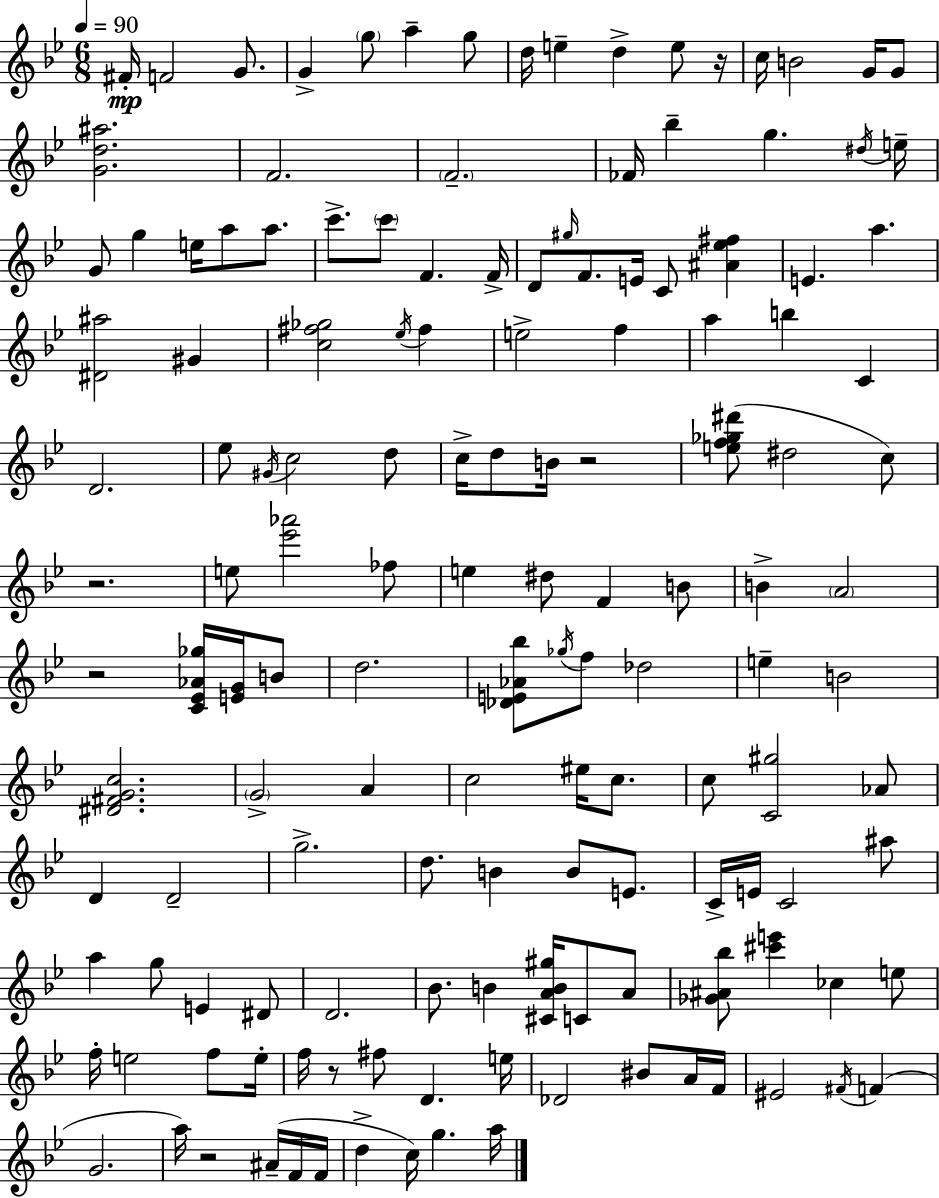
F#4/s F4/h G4/e. G4/q G5/e A5/q G5/e D5/s E5/q D5/q E5/e R/s C5/s B4/h G4/s G4/e [G4,D5,A#5]/h. F4/h. F4/h. Fb4/s Bb5/q G5/q. {D#5/s} E5/s G4/e G5/q E5/s A5/e A5/e. C6/e. C6/e F4/q. F4/s D4/e {G#5/s} F4/e. E4/s C4/e [A#4,Eb5,F#5]/q E4/q. A5/q. [D#4,A#5]/h G#4/q [C5,F#5,Gb5]/h {Eb5/s} F#5/q E5/h F5/q A5/q B5/q C4/q D4/h. Eb5/e {G#4/s} C5/h D5/e C5/s D5/e B4/s R/h [E5,F5,Gb5,D#6]/e D#5/h C5/e R/h. E5/e [Eb6,Ab6]/h Fb5/e E5/q D#5/e F4/q B4/e B4/q A4/h R/h [C4,Eb4,Ab4,Gb5]/s [E4,G4]/s B4/e D5/h. [Db4,E4,Ab4,Bb5]/e {Gb5/s} F5/e Db5/h E5/q B4/h [D#4,F#4,G4,C5]/h. G4/h A4/q C5/h E#5/s C5/e. C5/e [C4,G#5]/h Ab4/e D4/q D4/h G5/h. D5/e. B4/q B4/e E4/e. C4/s E4/s C4/h A#5/e A5/q G5/e E4/q D#4/e D4/h. Bb4/e. B4/q [C#4,A4,B4,G#5]/s C4/e A4/e [Gb4,A#4,Bb5]/e [C#6,E6]/q Cb5/q E5/e F5/s E5/h F5/e E5/s F5/s R/e F#5/e D4/q. E5/s Db4/h B#4/e A4/s F4/s E#4/h {F#4/s} F4/q G4/h. A5/s R/h A#4/s F4/s F4/s D5/q C5/s G5/q. A5/s